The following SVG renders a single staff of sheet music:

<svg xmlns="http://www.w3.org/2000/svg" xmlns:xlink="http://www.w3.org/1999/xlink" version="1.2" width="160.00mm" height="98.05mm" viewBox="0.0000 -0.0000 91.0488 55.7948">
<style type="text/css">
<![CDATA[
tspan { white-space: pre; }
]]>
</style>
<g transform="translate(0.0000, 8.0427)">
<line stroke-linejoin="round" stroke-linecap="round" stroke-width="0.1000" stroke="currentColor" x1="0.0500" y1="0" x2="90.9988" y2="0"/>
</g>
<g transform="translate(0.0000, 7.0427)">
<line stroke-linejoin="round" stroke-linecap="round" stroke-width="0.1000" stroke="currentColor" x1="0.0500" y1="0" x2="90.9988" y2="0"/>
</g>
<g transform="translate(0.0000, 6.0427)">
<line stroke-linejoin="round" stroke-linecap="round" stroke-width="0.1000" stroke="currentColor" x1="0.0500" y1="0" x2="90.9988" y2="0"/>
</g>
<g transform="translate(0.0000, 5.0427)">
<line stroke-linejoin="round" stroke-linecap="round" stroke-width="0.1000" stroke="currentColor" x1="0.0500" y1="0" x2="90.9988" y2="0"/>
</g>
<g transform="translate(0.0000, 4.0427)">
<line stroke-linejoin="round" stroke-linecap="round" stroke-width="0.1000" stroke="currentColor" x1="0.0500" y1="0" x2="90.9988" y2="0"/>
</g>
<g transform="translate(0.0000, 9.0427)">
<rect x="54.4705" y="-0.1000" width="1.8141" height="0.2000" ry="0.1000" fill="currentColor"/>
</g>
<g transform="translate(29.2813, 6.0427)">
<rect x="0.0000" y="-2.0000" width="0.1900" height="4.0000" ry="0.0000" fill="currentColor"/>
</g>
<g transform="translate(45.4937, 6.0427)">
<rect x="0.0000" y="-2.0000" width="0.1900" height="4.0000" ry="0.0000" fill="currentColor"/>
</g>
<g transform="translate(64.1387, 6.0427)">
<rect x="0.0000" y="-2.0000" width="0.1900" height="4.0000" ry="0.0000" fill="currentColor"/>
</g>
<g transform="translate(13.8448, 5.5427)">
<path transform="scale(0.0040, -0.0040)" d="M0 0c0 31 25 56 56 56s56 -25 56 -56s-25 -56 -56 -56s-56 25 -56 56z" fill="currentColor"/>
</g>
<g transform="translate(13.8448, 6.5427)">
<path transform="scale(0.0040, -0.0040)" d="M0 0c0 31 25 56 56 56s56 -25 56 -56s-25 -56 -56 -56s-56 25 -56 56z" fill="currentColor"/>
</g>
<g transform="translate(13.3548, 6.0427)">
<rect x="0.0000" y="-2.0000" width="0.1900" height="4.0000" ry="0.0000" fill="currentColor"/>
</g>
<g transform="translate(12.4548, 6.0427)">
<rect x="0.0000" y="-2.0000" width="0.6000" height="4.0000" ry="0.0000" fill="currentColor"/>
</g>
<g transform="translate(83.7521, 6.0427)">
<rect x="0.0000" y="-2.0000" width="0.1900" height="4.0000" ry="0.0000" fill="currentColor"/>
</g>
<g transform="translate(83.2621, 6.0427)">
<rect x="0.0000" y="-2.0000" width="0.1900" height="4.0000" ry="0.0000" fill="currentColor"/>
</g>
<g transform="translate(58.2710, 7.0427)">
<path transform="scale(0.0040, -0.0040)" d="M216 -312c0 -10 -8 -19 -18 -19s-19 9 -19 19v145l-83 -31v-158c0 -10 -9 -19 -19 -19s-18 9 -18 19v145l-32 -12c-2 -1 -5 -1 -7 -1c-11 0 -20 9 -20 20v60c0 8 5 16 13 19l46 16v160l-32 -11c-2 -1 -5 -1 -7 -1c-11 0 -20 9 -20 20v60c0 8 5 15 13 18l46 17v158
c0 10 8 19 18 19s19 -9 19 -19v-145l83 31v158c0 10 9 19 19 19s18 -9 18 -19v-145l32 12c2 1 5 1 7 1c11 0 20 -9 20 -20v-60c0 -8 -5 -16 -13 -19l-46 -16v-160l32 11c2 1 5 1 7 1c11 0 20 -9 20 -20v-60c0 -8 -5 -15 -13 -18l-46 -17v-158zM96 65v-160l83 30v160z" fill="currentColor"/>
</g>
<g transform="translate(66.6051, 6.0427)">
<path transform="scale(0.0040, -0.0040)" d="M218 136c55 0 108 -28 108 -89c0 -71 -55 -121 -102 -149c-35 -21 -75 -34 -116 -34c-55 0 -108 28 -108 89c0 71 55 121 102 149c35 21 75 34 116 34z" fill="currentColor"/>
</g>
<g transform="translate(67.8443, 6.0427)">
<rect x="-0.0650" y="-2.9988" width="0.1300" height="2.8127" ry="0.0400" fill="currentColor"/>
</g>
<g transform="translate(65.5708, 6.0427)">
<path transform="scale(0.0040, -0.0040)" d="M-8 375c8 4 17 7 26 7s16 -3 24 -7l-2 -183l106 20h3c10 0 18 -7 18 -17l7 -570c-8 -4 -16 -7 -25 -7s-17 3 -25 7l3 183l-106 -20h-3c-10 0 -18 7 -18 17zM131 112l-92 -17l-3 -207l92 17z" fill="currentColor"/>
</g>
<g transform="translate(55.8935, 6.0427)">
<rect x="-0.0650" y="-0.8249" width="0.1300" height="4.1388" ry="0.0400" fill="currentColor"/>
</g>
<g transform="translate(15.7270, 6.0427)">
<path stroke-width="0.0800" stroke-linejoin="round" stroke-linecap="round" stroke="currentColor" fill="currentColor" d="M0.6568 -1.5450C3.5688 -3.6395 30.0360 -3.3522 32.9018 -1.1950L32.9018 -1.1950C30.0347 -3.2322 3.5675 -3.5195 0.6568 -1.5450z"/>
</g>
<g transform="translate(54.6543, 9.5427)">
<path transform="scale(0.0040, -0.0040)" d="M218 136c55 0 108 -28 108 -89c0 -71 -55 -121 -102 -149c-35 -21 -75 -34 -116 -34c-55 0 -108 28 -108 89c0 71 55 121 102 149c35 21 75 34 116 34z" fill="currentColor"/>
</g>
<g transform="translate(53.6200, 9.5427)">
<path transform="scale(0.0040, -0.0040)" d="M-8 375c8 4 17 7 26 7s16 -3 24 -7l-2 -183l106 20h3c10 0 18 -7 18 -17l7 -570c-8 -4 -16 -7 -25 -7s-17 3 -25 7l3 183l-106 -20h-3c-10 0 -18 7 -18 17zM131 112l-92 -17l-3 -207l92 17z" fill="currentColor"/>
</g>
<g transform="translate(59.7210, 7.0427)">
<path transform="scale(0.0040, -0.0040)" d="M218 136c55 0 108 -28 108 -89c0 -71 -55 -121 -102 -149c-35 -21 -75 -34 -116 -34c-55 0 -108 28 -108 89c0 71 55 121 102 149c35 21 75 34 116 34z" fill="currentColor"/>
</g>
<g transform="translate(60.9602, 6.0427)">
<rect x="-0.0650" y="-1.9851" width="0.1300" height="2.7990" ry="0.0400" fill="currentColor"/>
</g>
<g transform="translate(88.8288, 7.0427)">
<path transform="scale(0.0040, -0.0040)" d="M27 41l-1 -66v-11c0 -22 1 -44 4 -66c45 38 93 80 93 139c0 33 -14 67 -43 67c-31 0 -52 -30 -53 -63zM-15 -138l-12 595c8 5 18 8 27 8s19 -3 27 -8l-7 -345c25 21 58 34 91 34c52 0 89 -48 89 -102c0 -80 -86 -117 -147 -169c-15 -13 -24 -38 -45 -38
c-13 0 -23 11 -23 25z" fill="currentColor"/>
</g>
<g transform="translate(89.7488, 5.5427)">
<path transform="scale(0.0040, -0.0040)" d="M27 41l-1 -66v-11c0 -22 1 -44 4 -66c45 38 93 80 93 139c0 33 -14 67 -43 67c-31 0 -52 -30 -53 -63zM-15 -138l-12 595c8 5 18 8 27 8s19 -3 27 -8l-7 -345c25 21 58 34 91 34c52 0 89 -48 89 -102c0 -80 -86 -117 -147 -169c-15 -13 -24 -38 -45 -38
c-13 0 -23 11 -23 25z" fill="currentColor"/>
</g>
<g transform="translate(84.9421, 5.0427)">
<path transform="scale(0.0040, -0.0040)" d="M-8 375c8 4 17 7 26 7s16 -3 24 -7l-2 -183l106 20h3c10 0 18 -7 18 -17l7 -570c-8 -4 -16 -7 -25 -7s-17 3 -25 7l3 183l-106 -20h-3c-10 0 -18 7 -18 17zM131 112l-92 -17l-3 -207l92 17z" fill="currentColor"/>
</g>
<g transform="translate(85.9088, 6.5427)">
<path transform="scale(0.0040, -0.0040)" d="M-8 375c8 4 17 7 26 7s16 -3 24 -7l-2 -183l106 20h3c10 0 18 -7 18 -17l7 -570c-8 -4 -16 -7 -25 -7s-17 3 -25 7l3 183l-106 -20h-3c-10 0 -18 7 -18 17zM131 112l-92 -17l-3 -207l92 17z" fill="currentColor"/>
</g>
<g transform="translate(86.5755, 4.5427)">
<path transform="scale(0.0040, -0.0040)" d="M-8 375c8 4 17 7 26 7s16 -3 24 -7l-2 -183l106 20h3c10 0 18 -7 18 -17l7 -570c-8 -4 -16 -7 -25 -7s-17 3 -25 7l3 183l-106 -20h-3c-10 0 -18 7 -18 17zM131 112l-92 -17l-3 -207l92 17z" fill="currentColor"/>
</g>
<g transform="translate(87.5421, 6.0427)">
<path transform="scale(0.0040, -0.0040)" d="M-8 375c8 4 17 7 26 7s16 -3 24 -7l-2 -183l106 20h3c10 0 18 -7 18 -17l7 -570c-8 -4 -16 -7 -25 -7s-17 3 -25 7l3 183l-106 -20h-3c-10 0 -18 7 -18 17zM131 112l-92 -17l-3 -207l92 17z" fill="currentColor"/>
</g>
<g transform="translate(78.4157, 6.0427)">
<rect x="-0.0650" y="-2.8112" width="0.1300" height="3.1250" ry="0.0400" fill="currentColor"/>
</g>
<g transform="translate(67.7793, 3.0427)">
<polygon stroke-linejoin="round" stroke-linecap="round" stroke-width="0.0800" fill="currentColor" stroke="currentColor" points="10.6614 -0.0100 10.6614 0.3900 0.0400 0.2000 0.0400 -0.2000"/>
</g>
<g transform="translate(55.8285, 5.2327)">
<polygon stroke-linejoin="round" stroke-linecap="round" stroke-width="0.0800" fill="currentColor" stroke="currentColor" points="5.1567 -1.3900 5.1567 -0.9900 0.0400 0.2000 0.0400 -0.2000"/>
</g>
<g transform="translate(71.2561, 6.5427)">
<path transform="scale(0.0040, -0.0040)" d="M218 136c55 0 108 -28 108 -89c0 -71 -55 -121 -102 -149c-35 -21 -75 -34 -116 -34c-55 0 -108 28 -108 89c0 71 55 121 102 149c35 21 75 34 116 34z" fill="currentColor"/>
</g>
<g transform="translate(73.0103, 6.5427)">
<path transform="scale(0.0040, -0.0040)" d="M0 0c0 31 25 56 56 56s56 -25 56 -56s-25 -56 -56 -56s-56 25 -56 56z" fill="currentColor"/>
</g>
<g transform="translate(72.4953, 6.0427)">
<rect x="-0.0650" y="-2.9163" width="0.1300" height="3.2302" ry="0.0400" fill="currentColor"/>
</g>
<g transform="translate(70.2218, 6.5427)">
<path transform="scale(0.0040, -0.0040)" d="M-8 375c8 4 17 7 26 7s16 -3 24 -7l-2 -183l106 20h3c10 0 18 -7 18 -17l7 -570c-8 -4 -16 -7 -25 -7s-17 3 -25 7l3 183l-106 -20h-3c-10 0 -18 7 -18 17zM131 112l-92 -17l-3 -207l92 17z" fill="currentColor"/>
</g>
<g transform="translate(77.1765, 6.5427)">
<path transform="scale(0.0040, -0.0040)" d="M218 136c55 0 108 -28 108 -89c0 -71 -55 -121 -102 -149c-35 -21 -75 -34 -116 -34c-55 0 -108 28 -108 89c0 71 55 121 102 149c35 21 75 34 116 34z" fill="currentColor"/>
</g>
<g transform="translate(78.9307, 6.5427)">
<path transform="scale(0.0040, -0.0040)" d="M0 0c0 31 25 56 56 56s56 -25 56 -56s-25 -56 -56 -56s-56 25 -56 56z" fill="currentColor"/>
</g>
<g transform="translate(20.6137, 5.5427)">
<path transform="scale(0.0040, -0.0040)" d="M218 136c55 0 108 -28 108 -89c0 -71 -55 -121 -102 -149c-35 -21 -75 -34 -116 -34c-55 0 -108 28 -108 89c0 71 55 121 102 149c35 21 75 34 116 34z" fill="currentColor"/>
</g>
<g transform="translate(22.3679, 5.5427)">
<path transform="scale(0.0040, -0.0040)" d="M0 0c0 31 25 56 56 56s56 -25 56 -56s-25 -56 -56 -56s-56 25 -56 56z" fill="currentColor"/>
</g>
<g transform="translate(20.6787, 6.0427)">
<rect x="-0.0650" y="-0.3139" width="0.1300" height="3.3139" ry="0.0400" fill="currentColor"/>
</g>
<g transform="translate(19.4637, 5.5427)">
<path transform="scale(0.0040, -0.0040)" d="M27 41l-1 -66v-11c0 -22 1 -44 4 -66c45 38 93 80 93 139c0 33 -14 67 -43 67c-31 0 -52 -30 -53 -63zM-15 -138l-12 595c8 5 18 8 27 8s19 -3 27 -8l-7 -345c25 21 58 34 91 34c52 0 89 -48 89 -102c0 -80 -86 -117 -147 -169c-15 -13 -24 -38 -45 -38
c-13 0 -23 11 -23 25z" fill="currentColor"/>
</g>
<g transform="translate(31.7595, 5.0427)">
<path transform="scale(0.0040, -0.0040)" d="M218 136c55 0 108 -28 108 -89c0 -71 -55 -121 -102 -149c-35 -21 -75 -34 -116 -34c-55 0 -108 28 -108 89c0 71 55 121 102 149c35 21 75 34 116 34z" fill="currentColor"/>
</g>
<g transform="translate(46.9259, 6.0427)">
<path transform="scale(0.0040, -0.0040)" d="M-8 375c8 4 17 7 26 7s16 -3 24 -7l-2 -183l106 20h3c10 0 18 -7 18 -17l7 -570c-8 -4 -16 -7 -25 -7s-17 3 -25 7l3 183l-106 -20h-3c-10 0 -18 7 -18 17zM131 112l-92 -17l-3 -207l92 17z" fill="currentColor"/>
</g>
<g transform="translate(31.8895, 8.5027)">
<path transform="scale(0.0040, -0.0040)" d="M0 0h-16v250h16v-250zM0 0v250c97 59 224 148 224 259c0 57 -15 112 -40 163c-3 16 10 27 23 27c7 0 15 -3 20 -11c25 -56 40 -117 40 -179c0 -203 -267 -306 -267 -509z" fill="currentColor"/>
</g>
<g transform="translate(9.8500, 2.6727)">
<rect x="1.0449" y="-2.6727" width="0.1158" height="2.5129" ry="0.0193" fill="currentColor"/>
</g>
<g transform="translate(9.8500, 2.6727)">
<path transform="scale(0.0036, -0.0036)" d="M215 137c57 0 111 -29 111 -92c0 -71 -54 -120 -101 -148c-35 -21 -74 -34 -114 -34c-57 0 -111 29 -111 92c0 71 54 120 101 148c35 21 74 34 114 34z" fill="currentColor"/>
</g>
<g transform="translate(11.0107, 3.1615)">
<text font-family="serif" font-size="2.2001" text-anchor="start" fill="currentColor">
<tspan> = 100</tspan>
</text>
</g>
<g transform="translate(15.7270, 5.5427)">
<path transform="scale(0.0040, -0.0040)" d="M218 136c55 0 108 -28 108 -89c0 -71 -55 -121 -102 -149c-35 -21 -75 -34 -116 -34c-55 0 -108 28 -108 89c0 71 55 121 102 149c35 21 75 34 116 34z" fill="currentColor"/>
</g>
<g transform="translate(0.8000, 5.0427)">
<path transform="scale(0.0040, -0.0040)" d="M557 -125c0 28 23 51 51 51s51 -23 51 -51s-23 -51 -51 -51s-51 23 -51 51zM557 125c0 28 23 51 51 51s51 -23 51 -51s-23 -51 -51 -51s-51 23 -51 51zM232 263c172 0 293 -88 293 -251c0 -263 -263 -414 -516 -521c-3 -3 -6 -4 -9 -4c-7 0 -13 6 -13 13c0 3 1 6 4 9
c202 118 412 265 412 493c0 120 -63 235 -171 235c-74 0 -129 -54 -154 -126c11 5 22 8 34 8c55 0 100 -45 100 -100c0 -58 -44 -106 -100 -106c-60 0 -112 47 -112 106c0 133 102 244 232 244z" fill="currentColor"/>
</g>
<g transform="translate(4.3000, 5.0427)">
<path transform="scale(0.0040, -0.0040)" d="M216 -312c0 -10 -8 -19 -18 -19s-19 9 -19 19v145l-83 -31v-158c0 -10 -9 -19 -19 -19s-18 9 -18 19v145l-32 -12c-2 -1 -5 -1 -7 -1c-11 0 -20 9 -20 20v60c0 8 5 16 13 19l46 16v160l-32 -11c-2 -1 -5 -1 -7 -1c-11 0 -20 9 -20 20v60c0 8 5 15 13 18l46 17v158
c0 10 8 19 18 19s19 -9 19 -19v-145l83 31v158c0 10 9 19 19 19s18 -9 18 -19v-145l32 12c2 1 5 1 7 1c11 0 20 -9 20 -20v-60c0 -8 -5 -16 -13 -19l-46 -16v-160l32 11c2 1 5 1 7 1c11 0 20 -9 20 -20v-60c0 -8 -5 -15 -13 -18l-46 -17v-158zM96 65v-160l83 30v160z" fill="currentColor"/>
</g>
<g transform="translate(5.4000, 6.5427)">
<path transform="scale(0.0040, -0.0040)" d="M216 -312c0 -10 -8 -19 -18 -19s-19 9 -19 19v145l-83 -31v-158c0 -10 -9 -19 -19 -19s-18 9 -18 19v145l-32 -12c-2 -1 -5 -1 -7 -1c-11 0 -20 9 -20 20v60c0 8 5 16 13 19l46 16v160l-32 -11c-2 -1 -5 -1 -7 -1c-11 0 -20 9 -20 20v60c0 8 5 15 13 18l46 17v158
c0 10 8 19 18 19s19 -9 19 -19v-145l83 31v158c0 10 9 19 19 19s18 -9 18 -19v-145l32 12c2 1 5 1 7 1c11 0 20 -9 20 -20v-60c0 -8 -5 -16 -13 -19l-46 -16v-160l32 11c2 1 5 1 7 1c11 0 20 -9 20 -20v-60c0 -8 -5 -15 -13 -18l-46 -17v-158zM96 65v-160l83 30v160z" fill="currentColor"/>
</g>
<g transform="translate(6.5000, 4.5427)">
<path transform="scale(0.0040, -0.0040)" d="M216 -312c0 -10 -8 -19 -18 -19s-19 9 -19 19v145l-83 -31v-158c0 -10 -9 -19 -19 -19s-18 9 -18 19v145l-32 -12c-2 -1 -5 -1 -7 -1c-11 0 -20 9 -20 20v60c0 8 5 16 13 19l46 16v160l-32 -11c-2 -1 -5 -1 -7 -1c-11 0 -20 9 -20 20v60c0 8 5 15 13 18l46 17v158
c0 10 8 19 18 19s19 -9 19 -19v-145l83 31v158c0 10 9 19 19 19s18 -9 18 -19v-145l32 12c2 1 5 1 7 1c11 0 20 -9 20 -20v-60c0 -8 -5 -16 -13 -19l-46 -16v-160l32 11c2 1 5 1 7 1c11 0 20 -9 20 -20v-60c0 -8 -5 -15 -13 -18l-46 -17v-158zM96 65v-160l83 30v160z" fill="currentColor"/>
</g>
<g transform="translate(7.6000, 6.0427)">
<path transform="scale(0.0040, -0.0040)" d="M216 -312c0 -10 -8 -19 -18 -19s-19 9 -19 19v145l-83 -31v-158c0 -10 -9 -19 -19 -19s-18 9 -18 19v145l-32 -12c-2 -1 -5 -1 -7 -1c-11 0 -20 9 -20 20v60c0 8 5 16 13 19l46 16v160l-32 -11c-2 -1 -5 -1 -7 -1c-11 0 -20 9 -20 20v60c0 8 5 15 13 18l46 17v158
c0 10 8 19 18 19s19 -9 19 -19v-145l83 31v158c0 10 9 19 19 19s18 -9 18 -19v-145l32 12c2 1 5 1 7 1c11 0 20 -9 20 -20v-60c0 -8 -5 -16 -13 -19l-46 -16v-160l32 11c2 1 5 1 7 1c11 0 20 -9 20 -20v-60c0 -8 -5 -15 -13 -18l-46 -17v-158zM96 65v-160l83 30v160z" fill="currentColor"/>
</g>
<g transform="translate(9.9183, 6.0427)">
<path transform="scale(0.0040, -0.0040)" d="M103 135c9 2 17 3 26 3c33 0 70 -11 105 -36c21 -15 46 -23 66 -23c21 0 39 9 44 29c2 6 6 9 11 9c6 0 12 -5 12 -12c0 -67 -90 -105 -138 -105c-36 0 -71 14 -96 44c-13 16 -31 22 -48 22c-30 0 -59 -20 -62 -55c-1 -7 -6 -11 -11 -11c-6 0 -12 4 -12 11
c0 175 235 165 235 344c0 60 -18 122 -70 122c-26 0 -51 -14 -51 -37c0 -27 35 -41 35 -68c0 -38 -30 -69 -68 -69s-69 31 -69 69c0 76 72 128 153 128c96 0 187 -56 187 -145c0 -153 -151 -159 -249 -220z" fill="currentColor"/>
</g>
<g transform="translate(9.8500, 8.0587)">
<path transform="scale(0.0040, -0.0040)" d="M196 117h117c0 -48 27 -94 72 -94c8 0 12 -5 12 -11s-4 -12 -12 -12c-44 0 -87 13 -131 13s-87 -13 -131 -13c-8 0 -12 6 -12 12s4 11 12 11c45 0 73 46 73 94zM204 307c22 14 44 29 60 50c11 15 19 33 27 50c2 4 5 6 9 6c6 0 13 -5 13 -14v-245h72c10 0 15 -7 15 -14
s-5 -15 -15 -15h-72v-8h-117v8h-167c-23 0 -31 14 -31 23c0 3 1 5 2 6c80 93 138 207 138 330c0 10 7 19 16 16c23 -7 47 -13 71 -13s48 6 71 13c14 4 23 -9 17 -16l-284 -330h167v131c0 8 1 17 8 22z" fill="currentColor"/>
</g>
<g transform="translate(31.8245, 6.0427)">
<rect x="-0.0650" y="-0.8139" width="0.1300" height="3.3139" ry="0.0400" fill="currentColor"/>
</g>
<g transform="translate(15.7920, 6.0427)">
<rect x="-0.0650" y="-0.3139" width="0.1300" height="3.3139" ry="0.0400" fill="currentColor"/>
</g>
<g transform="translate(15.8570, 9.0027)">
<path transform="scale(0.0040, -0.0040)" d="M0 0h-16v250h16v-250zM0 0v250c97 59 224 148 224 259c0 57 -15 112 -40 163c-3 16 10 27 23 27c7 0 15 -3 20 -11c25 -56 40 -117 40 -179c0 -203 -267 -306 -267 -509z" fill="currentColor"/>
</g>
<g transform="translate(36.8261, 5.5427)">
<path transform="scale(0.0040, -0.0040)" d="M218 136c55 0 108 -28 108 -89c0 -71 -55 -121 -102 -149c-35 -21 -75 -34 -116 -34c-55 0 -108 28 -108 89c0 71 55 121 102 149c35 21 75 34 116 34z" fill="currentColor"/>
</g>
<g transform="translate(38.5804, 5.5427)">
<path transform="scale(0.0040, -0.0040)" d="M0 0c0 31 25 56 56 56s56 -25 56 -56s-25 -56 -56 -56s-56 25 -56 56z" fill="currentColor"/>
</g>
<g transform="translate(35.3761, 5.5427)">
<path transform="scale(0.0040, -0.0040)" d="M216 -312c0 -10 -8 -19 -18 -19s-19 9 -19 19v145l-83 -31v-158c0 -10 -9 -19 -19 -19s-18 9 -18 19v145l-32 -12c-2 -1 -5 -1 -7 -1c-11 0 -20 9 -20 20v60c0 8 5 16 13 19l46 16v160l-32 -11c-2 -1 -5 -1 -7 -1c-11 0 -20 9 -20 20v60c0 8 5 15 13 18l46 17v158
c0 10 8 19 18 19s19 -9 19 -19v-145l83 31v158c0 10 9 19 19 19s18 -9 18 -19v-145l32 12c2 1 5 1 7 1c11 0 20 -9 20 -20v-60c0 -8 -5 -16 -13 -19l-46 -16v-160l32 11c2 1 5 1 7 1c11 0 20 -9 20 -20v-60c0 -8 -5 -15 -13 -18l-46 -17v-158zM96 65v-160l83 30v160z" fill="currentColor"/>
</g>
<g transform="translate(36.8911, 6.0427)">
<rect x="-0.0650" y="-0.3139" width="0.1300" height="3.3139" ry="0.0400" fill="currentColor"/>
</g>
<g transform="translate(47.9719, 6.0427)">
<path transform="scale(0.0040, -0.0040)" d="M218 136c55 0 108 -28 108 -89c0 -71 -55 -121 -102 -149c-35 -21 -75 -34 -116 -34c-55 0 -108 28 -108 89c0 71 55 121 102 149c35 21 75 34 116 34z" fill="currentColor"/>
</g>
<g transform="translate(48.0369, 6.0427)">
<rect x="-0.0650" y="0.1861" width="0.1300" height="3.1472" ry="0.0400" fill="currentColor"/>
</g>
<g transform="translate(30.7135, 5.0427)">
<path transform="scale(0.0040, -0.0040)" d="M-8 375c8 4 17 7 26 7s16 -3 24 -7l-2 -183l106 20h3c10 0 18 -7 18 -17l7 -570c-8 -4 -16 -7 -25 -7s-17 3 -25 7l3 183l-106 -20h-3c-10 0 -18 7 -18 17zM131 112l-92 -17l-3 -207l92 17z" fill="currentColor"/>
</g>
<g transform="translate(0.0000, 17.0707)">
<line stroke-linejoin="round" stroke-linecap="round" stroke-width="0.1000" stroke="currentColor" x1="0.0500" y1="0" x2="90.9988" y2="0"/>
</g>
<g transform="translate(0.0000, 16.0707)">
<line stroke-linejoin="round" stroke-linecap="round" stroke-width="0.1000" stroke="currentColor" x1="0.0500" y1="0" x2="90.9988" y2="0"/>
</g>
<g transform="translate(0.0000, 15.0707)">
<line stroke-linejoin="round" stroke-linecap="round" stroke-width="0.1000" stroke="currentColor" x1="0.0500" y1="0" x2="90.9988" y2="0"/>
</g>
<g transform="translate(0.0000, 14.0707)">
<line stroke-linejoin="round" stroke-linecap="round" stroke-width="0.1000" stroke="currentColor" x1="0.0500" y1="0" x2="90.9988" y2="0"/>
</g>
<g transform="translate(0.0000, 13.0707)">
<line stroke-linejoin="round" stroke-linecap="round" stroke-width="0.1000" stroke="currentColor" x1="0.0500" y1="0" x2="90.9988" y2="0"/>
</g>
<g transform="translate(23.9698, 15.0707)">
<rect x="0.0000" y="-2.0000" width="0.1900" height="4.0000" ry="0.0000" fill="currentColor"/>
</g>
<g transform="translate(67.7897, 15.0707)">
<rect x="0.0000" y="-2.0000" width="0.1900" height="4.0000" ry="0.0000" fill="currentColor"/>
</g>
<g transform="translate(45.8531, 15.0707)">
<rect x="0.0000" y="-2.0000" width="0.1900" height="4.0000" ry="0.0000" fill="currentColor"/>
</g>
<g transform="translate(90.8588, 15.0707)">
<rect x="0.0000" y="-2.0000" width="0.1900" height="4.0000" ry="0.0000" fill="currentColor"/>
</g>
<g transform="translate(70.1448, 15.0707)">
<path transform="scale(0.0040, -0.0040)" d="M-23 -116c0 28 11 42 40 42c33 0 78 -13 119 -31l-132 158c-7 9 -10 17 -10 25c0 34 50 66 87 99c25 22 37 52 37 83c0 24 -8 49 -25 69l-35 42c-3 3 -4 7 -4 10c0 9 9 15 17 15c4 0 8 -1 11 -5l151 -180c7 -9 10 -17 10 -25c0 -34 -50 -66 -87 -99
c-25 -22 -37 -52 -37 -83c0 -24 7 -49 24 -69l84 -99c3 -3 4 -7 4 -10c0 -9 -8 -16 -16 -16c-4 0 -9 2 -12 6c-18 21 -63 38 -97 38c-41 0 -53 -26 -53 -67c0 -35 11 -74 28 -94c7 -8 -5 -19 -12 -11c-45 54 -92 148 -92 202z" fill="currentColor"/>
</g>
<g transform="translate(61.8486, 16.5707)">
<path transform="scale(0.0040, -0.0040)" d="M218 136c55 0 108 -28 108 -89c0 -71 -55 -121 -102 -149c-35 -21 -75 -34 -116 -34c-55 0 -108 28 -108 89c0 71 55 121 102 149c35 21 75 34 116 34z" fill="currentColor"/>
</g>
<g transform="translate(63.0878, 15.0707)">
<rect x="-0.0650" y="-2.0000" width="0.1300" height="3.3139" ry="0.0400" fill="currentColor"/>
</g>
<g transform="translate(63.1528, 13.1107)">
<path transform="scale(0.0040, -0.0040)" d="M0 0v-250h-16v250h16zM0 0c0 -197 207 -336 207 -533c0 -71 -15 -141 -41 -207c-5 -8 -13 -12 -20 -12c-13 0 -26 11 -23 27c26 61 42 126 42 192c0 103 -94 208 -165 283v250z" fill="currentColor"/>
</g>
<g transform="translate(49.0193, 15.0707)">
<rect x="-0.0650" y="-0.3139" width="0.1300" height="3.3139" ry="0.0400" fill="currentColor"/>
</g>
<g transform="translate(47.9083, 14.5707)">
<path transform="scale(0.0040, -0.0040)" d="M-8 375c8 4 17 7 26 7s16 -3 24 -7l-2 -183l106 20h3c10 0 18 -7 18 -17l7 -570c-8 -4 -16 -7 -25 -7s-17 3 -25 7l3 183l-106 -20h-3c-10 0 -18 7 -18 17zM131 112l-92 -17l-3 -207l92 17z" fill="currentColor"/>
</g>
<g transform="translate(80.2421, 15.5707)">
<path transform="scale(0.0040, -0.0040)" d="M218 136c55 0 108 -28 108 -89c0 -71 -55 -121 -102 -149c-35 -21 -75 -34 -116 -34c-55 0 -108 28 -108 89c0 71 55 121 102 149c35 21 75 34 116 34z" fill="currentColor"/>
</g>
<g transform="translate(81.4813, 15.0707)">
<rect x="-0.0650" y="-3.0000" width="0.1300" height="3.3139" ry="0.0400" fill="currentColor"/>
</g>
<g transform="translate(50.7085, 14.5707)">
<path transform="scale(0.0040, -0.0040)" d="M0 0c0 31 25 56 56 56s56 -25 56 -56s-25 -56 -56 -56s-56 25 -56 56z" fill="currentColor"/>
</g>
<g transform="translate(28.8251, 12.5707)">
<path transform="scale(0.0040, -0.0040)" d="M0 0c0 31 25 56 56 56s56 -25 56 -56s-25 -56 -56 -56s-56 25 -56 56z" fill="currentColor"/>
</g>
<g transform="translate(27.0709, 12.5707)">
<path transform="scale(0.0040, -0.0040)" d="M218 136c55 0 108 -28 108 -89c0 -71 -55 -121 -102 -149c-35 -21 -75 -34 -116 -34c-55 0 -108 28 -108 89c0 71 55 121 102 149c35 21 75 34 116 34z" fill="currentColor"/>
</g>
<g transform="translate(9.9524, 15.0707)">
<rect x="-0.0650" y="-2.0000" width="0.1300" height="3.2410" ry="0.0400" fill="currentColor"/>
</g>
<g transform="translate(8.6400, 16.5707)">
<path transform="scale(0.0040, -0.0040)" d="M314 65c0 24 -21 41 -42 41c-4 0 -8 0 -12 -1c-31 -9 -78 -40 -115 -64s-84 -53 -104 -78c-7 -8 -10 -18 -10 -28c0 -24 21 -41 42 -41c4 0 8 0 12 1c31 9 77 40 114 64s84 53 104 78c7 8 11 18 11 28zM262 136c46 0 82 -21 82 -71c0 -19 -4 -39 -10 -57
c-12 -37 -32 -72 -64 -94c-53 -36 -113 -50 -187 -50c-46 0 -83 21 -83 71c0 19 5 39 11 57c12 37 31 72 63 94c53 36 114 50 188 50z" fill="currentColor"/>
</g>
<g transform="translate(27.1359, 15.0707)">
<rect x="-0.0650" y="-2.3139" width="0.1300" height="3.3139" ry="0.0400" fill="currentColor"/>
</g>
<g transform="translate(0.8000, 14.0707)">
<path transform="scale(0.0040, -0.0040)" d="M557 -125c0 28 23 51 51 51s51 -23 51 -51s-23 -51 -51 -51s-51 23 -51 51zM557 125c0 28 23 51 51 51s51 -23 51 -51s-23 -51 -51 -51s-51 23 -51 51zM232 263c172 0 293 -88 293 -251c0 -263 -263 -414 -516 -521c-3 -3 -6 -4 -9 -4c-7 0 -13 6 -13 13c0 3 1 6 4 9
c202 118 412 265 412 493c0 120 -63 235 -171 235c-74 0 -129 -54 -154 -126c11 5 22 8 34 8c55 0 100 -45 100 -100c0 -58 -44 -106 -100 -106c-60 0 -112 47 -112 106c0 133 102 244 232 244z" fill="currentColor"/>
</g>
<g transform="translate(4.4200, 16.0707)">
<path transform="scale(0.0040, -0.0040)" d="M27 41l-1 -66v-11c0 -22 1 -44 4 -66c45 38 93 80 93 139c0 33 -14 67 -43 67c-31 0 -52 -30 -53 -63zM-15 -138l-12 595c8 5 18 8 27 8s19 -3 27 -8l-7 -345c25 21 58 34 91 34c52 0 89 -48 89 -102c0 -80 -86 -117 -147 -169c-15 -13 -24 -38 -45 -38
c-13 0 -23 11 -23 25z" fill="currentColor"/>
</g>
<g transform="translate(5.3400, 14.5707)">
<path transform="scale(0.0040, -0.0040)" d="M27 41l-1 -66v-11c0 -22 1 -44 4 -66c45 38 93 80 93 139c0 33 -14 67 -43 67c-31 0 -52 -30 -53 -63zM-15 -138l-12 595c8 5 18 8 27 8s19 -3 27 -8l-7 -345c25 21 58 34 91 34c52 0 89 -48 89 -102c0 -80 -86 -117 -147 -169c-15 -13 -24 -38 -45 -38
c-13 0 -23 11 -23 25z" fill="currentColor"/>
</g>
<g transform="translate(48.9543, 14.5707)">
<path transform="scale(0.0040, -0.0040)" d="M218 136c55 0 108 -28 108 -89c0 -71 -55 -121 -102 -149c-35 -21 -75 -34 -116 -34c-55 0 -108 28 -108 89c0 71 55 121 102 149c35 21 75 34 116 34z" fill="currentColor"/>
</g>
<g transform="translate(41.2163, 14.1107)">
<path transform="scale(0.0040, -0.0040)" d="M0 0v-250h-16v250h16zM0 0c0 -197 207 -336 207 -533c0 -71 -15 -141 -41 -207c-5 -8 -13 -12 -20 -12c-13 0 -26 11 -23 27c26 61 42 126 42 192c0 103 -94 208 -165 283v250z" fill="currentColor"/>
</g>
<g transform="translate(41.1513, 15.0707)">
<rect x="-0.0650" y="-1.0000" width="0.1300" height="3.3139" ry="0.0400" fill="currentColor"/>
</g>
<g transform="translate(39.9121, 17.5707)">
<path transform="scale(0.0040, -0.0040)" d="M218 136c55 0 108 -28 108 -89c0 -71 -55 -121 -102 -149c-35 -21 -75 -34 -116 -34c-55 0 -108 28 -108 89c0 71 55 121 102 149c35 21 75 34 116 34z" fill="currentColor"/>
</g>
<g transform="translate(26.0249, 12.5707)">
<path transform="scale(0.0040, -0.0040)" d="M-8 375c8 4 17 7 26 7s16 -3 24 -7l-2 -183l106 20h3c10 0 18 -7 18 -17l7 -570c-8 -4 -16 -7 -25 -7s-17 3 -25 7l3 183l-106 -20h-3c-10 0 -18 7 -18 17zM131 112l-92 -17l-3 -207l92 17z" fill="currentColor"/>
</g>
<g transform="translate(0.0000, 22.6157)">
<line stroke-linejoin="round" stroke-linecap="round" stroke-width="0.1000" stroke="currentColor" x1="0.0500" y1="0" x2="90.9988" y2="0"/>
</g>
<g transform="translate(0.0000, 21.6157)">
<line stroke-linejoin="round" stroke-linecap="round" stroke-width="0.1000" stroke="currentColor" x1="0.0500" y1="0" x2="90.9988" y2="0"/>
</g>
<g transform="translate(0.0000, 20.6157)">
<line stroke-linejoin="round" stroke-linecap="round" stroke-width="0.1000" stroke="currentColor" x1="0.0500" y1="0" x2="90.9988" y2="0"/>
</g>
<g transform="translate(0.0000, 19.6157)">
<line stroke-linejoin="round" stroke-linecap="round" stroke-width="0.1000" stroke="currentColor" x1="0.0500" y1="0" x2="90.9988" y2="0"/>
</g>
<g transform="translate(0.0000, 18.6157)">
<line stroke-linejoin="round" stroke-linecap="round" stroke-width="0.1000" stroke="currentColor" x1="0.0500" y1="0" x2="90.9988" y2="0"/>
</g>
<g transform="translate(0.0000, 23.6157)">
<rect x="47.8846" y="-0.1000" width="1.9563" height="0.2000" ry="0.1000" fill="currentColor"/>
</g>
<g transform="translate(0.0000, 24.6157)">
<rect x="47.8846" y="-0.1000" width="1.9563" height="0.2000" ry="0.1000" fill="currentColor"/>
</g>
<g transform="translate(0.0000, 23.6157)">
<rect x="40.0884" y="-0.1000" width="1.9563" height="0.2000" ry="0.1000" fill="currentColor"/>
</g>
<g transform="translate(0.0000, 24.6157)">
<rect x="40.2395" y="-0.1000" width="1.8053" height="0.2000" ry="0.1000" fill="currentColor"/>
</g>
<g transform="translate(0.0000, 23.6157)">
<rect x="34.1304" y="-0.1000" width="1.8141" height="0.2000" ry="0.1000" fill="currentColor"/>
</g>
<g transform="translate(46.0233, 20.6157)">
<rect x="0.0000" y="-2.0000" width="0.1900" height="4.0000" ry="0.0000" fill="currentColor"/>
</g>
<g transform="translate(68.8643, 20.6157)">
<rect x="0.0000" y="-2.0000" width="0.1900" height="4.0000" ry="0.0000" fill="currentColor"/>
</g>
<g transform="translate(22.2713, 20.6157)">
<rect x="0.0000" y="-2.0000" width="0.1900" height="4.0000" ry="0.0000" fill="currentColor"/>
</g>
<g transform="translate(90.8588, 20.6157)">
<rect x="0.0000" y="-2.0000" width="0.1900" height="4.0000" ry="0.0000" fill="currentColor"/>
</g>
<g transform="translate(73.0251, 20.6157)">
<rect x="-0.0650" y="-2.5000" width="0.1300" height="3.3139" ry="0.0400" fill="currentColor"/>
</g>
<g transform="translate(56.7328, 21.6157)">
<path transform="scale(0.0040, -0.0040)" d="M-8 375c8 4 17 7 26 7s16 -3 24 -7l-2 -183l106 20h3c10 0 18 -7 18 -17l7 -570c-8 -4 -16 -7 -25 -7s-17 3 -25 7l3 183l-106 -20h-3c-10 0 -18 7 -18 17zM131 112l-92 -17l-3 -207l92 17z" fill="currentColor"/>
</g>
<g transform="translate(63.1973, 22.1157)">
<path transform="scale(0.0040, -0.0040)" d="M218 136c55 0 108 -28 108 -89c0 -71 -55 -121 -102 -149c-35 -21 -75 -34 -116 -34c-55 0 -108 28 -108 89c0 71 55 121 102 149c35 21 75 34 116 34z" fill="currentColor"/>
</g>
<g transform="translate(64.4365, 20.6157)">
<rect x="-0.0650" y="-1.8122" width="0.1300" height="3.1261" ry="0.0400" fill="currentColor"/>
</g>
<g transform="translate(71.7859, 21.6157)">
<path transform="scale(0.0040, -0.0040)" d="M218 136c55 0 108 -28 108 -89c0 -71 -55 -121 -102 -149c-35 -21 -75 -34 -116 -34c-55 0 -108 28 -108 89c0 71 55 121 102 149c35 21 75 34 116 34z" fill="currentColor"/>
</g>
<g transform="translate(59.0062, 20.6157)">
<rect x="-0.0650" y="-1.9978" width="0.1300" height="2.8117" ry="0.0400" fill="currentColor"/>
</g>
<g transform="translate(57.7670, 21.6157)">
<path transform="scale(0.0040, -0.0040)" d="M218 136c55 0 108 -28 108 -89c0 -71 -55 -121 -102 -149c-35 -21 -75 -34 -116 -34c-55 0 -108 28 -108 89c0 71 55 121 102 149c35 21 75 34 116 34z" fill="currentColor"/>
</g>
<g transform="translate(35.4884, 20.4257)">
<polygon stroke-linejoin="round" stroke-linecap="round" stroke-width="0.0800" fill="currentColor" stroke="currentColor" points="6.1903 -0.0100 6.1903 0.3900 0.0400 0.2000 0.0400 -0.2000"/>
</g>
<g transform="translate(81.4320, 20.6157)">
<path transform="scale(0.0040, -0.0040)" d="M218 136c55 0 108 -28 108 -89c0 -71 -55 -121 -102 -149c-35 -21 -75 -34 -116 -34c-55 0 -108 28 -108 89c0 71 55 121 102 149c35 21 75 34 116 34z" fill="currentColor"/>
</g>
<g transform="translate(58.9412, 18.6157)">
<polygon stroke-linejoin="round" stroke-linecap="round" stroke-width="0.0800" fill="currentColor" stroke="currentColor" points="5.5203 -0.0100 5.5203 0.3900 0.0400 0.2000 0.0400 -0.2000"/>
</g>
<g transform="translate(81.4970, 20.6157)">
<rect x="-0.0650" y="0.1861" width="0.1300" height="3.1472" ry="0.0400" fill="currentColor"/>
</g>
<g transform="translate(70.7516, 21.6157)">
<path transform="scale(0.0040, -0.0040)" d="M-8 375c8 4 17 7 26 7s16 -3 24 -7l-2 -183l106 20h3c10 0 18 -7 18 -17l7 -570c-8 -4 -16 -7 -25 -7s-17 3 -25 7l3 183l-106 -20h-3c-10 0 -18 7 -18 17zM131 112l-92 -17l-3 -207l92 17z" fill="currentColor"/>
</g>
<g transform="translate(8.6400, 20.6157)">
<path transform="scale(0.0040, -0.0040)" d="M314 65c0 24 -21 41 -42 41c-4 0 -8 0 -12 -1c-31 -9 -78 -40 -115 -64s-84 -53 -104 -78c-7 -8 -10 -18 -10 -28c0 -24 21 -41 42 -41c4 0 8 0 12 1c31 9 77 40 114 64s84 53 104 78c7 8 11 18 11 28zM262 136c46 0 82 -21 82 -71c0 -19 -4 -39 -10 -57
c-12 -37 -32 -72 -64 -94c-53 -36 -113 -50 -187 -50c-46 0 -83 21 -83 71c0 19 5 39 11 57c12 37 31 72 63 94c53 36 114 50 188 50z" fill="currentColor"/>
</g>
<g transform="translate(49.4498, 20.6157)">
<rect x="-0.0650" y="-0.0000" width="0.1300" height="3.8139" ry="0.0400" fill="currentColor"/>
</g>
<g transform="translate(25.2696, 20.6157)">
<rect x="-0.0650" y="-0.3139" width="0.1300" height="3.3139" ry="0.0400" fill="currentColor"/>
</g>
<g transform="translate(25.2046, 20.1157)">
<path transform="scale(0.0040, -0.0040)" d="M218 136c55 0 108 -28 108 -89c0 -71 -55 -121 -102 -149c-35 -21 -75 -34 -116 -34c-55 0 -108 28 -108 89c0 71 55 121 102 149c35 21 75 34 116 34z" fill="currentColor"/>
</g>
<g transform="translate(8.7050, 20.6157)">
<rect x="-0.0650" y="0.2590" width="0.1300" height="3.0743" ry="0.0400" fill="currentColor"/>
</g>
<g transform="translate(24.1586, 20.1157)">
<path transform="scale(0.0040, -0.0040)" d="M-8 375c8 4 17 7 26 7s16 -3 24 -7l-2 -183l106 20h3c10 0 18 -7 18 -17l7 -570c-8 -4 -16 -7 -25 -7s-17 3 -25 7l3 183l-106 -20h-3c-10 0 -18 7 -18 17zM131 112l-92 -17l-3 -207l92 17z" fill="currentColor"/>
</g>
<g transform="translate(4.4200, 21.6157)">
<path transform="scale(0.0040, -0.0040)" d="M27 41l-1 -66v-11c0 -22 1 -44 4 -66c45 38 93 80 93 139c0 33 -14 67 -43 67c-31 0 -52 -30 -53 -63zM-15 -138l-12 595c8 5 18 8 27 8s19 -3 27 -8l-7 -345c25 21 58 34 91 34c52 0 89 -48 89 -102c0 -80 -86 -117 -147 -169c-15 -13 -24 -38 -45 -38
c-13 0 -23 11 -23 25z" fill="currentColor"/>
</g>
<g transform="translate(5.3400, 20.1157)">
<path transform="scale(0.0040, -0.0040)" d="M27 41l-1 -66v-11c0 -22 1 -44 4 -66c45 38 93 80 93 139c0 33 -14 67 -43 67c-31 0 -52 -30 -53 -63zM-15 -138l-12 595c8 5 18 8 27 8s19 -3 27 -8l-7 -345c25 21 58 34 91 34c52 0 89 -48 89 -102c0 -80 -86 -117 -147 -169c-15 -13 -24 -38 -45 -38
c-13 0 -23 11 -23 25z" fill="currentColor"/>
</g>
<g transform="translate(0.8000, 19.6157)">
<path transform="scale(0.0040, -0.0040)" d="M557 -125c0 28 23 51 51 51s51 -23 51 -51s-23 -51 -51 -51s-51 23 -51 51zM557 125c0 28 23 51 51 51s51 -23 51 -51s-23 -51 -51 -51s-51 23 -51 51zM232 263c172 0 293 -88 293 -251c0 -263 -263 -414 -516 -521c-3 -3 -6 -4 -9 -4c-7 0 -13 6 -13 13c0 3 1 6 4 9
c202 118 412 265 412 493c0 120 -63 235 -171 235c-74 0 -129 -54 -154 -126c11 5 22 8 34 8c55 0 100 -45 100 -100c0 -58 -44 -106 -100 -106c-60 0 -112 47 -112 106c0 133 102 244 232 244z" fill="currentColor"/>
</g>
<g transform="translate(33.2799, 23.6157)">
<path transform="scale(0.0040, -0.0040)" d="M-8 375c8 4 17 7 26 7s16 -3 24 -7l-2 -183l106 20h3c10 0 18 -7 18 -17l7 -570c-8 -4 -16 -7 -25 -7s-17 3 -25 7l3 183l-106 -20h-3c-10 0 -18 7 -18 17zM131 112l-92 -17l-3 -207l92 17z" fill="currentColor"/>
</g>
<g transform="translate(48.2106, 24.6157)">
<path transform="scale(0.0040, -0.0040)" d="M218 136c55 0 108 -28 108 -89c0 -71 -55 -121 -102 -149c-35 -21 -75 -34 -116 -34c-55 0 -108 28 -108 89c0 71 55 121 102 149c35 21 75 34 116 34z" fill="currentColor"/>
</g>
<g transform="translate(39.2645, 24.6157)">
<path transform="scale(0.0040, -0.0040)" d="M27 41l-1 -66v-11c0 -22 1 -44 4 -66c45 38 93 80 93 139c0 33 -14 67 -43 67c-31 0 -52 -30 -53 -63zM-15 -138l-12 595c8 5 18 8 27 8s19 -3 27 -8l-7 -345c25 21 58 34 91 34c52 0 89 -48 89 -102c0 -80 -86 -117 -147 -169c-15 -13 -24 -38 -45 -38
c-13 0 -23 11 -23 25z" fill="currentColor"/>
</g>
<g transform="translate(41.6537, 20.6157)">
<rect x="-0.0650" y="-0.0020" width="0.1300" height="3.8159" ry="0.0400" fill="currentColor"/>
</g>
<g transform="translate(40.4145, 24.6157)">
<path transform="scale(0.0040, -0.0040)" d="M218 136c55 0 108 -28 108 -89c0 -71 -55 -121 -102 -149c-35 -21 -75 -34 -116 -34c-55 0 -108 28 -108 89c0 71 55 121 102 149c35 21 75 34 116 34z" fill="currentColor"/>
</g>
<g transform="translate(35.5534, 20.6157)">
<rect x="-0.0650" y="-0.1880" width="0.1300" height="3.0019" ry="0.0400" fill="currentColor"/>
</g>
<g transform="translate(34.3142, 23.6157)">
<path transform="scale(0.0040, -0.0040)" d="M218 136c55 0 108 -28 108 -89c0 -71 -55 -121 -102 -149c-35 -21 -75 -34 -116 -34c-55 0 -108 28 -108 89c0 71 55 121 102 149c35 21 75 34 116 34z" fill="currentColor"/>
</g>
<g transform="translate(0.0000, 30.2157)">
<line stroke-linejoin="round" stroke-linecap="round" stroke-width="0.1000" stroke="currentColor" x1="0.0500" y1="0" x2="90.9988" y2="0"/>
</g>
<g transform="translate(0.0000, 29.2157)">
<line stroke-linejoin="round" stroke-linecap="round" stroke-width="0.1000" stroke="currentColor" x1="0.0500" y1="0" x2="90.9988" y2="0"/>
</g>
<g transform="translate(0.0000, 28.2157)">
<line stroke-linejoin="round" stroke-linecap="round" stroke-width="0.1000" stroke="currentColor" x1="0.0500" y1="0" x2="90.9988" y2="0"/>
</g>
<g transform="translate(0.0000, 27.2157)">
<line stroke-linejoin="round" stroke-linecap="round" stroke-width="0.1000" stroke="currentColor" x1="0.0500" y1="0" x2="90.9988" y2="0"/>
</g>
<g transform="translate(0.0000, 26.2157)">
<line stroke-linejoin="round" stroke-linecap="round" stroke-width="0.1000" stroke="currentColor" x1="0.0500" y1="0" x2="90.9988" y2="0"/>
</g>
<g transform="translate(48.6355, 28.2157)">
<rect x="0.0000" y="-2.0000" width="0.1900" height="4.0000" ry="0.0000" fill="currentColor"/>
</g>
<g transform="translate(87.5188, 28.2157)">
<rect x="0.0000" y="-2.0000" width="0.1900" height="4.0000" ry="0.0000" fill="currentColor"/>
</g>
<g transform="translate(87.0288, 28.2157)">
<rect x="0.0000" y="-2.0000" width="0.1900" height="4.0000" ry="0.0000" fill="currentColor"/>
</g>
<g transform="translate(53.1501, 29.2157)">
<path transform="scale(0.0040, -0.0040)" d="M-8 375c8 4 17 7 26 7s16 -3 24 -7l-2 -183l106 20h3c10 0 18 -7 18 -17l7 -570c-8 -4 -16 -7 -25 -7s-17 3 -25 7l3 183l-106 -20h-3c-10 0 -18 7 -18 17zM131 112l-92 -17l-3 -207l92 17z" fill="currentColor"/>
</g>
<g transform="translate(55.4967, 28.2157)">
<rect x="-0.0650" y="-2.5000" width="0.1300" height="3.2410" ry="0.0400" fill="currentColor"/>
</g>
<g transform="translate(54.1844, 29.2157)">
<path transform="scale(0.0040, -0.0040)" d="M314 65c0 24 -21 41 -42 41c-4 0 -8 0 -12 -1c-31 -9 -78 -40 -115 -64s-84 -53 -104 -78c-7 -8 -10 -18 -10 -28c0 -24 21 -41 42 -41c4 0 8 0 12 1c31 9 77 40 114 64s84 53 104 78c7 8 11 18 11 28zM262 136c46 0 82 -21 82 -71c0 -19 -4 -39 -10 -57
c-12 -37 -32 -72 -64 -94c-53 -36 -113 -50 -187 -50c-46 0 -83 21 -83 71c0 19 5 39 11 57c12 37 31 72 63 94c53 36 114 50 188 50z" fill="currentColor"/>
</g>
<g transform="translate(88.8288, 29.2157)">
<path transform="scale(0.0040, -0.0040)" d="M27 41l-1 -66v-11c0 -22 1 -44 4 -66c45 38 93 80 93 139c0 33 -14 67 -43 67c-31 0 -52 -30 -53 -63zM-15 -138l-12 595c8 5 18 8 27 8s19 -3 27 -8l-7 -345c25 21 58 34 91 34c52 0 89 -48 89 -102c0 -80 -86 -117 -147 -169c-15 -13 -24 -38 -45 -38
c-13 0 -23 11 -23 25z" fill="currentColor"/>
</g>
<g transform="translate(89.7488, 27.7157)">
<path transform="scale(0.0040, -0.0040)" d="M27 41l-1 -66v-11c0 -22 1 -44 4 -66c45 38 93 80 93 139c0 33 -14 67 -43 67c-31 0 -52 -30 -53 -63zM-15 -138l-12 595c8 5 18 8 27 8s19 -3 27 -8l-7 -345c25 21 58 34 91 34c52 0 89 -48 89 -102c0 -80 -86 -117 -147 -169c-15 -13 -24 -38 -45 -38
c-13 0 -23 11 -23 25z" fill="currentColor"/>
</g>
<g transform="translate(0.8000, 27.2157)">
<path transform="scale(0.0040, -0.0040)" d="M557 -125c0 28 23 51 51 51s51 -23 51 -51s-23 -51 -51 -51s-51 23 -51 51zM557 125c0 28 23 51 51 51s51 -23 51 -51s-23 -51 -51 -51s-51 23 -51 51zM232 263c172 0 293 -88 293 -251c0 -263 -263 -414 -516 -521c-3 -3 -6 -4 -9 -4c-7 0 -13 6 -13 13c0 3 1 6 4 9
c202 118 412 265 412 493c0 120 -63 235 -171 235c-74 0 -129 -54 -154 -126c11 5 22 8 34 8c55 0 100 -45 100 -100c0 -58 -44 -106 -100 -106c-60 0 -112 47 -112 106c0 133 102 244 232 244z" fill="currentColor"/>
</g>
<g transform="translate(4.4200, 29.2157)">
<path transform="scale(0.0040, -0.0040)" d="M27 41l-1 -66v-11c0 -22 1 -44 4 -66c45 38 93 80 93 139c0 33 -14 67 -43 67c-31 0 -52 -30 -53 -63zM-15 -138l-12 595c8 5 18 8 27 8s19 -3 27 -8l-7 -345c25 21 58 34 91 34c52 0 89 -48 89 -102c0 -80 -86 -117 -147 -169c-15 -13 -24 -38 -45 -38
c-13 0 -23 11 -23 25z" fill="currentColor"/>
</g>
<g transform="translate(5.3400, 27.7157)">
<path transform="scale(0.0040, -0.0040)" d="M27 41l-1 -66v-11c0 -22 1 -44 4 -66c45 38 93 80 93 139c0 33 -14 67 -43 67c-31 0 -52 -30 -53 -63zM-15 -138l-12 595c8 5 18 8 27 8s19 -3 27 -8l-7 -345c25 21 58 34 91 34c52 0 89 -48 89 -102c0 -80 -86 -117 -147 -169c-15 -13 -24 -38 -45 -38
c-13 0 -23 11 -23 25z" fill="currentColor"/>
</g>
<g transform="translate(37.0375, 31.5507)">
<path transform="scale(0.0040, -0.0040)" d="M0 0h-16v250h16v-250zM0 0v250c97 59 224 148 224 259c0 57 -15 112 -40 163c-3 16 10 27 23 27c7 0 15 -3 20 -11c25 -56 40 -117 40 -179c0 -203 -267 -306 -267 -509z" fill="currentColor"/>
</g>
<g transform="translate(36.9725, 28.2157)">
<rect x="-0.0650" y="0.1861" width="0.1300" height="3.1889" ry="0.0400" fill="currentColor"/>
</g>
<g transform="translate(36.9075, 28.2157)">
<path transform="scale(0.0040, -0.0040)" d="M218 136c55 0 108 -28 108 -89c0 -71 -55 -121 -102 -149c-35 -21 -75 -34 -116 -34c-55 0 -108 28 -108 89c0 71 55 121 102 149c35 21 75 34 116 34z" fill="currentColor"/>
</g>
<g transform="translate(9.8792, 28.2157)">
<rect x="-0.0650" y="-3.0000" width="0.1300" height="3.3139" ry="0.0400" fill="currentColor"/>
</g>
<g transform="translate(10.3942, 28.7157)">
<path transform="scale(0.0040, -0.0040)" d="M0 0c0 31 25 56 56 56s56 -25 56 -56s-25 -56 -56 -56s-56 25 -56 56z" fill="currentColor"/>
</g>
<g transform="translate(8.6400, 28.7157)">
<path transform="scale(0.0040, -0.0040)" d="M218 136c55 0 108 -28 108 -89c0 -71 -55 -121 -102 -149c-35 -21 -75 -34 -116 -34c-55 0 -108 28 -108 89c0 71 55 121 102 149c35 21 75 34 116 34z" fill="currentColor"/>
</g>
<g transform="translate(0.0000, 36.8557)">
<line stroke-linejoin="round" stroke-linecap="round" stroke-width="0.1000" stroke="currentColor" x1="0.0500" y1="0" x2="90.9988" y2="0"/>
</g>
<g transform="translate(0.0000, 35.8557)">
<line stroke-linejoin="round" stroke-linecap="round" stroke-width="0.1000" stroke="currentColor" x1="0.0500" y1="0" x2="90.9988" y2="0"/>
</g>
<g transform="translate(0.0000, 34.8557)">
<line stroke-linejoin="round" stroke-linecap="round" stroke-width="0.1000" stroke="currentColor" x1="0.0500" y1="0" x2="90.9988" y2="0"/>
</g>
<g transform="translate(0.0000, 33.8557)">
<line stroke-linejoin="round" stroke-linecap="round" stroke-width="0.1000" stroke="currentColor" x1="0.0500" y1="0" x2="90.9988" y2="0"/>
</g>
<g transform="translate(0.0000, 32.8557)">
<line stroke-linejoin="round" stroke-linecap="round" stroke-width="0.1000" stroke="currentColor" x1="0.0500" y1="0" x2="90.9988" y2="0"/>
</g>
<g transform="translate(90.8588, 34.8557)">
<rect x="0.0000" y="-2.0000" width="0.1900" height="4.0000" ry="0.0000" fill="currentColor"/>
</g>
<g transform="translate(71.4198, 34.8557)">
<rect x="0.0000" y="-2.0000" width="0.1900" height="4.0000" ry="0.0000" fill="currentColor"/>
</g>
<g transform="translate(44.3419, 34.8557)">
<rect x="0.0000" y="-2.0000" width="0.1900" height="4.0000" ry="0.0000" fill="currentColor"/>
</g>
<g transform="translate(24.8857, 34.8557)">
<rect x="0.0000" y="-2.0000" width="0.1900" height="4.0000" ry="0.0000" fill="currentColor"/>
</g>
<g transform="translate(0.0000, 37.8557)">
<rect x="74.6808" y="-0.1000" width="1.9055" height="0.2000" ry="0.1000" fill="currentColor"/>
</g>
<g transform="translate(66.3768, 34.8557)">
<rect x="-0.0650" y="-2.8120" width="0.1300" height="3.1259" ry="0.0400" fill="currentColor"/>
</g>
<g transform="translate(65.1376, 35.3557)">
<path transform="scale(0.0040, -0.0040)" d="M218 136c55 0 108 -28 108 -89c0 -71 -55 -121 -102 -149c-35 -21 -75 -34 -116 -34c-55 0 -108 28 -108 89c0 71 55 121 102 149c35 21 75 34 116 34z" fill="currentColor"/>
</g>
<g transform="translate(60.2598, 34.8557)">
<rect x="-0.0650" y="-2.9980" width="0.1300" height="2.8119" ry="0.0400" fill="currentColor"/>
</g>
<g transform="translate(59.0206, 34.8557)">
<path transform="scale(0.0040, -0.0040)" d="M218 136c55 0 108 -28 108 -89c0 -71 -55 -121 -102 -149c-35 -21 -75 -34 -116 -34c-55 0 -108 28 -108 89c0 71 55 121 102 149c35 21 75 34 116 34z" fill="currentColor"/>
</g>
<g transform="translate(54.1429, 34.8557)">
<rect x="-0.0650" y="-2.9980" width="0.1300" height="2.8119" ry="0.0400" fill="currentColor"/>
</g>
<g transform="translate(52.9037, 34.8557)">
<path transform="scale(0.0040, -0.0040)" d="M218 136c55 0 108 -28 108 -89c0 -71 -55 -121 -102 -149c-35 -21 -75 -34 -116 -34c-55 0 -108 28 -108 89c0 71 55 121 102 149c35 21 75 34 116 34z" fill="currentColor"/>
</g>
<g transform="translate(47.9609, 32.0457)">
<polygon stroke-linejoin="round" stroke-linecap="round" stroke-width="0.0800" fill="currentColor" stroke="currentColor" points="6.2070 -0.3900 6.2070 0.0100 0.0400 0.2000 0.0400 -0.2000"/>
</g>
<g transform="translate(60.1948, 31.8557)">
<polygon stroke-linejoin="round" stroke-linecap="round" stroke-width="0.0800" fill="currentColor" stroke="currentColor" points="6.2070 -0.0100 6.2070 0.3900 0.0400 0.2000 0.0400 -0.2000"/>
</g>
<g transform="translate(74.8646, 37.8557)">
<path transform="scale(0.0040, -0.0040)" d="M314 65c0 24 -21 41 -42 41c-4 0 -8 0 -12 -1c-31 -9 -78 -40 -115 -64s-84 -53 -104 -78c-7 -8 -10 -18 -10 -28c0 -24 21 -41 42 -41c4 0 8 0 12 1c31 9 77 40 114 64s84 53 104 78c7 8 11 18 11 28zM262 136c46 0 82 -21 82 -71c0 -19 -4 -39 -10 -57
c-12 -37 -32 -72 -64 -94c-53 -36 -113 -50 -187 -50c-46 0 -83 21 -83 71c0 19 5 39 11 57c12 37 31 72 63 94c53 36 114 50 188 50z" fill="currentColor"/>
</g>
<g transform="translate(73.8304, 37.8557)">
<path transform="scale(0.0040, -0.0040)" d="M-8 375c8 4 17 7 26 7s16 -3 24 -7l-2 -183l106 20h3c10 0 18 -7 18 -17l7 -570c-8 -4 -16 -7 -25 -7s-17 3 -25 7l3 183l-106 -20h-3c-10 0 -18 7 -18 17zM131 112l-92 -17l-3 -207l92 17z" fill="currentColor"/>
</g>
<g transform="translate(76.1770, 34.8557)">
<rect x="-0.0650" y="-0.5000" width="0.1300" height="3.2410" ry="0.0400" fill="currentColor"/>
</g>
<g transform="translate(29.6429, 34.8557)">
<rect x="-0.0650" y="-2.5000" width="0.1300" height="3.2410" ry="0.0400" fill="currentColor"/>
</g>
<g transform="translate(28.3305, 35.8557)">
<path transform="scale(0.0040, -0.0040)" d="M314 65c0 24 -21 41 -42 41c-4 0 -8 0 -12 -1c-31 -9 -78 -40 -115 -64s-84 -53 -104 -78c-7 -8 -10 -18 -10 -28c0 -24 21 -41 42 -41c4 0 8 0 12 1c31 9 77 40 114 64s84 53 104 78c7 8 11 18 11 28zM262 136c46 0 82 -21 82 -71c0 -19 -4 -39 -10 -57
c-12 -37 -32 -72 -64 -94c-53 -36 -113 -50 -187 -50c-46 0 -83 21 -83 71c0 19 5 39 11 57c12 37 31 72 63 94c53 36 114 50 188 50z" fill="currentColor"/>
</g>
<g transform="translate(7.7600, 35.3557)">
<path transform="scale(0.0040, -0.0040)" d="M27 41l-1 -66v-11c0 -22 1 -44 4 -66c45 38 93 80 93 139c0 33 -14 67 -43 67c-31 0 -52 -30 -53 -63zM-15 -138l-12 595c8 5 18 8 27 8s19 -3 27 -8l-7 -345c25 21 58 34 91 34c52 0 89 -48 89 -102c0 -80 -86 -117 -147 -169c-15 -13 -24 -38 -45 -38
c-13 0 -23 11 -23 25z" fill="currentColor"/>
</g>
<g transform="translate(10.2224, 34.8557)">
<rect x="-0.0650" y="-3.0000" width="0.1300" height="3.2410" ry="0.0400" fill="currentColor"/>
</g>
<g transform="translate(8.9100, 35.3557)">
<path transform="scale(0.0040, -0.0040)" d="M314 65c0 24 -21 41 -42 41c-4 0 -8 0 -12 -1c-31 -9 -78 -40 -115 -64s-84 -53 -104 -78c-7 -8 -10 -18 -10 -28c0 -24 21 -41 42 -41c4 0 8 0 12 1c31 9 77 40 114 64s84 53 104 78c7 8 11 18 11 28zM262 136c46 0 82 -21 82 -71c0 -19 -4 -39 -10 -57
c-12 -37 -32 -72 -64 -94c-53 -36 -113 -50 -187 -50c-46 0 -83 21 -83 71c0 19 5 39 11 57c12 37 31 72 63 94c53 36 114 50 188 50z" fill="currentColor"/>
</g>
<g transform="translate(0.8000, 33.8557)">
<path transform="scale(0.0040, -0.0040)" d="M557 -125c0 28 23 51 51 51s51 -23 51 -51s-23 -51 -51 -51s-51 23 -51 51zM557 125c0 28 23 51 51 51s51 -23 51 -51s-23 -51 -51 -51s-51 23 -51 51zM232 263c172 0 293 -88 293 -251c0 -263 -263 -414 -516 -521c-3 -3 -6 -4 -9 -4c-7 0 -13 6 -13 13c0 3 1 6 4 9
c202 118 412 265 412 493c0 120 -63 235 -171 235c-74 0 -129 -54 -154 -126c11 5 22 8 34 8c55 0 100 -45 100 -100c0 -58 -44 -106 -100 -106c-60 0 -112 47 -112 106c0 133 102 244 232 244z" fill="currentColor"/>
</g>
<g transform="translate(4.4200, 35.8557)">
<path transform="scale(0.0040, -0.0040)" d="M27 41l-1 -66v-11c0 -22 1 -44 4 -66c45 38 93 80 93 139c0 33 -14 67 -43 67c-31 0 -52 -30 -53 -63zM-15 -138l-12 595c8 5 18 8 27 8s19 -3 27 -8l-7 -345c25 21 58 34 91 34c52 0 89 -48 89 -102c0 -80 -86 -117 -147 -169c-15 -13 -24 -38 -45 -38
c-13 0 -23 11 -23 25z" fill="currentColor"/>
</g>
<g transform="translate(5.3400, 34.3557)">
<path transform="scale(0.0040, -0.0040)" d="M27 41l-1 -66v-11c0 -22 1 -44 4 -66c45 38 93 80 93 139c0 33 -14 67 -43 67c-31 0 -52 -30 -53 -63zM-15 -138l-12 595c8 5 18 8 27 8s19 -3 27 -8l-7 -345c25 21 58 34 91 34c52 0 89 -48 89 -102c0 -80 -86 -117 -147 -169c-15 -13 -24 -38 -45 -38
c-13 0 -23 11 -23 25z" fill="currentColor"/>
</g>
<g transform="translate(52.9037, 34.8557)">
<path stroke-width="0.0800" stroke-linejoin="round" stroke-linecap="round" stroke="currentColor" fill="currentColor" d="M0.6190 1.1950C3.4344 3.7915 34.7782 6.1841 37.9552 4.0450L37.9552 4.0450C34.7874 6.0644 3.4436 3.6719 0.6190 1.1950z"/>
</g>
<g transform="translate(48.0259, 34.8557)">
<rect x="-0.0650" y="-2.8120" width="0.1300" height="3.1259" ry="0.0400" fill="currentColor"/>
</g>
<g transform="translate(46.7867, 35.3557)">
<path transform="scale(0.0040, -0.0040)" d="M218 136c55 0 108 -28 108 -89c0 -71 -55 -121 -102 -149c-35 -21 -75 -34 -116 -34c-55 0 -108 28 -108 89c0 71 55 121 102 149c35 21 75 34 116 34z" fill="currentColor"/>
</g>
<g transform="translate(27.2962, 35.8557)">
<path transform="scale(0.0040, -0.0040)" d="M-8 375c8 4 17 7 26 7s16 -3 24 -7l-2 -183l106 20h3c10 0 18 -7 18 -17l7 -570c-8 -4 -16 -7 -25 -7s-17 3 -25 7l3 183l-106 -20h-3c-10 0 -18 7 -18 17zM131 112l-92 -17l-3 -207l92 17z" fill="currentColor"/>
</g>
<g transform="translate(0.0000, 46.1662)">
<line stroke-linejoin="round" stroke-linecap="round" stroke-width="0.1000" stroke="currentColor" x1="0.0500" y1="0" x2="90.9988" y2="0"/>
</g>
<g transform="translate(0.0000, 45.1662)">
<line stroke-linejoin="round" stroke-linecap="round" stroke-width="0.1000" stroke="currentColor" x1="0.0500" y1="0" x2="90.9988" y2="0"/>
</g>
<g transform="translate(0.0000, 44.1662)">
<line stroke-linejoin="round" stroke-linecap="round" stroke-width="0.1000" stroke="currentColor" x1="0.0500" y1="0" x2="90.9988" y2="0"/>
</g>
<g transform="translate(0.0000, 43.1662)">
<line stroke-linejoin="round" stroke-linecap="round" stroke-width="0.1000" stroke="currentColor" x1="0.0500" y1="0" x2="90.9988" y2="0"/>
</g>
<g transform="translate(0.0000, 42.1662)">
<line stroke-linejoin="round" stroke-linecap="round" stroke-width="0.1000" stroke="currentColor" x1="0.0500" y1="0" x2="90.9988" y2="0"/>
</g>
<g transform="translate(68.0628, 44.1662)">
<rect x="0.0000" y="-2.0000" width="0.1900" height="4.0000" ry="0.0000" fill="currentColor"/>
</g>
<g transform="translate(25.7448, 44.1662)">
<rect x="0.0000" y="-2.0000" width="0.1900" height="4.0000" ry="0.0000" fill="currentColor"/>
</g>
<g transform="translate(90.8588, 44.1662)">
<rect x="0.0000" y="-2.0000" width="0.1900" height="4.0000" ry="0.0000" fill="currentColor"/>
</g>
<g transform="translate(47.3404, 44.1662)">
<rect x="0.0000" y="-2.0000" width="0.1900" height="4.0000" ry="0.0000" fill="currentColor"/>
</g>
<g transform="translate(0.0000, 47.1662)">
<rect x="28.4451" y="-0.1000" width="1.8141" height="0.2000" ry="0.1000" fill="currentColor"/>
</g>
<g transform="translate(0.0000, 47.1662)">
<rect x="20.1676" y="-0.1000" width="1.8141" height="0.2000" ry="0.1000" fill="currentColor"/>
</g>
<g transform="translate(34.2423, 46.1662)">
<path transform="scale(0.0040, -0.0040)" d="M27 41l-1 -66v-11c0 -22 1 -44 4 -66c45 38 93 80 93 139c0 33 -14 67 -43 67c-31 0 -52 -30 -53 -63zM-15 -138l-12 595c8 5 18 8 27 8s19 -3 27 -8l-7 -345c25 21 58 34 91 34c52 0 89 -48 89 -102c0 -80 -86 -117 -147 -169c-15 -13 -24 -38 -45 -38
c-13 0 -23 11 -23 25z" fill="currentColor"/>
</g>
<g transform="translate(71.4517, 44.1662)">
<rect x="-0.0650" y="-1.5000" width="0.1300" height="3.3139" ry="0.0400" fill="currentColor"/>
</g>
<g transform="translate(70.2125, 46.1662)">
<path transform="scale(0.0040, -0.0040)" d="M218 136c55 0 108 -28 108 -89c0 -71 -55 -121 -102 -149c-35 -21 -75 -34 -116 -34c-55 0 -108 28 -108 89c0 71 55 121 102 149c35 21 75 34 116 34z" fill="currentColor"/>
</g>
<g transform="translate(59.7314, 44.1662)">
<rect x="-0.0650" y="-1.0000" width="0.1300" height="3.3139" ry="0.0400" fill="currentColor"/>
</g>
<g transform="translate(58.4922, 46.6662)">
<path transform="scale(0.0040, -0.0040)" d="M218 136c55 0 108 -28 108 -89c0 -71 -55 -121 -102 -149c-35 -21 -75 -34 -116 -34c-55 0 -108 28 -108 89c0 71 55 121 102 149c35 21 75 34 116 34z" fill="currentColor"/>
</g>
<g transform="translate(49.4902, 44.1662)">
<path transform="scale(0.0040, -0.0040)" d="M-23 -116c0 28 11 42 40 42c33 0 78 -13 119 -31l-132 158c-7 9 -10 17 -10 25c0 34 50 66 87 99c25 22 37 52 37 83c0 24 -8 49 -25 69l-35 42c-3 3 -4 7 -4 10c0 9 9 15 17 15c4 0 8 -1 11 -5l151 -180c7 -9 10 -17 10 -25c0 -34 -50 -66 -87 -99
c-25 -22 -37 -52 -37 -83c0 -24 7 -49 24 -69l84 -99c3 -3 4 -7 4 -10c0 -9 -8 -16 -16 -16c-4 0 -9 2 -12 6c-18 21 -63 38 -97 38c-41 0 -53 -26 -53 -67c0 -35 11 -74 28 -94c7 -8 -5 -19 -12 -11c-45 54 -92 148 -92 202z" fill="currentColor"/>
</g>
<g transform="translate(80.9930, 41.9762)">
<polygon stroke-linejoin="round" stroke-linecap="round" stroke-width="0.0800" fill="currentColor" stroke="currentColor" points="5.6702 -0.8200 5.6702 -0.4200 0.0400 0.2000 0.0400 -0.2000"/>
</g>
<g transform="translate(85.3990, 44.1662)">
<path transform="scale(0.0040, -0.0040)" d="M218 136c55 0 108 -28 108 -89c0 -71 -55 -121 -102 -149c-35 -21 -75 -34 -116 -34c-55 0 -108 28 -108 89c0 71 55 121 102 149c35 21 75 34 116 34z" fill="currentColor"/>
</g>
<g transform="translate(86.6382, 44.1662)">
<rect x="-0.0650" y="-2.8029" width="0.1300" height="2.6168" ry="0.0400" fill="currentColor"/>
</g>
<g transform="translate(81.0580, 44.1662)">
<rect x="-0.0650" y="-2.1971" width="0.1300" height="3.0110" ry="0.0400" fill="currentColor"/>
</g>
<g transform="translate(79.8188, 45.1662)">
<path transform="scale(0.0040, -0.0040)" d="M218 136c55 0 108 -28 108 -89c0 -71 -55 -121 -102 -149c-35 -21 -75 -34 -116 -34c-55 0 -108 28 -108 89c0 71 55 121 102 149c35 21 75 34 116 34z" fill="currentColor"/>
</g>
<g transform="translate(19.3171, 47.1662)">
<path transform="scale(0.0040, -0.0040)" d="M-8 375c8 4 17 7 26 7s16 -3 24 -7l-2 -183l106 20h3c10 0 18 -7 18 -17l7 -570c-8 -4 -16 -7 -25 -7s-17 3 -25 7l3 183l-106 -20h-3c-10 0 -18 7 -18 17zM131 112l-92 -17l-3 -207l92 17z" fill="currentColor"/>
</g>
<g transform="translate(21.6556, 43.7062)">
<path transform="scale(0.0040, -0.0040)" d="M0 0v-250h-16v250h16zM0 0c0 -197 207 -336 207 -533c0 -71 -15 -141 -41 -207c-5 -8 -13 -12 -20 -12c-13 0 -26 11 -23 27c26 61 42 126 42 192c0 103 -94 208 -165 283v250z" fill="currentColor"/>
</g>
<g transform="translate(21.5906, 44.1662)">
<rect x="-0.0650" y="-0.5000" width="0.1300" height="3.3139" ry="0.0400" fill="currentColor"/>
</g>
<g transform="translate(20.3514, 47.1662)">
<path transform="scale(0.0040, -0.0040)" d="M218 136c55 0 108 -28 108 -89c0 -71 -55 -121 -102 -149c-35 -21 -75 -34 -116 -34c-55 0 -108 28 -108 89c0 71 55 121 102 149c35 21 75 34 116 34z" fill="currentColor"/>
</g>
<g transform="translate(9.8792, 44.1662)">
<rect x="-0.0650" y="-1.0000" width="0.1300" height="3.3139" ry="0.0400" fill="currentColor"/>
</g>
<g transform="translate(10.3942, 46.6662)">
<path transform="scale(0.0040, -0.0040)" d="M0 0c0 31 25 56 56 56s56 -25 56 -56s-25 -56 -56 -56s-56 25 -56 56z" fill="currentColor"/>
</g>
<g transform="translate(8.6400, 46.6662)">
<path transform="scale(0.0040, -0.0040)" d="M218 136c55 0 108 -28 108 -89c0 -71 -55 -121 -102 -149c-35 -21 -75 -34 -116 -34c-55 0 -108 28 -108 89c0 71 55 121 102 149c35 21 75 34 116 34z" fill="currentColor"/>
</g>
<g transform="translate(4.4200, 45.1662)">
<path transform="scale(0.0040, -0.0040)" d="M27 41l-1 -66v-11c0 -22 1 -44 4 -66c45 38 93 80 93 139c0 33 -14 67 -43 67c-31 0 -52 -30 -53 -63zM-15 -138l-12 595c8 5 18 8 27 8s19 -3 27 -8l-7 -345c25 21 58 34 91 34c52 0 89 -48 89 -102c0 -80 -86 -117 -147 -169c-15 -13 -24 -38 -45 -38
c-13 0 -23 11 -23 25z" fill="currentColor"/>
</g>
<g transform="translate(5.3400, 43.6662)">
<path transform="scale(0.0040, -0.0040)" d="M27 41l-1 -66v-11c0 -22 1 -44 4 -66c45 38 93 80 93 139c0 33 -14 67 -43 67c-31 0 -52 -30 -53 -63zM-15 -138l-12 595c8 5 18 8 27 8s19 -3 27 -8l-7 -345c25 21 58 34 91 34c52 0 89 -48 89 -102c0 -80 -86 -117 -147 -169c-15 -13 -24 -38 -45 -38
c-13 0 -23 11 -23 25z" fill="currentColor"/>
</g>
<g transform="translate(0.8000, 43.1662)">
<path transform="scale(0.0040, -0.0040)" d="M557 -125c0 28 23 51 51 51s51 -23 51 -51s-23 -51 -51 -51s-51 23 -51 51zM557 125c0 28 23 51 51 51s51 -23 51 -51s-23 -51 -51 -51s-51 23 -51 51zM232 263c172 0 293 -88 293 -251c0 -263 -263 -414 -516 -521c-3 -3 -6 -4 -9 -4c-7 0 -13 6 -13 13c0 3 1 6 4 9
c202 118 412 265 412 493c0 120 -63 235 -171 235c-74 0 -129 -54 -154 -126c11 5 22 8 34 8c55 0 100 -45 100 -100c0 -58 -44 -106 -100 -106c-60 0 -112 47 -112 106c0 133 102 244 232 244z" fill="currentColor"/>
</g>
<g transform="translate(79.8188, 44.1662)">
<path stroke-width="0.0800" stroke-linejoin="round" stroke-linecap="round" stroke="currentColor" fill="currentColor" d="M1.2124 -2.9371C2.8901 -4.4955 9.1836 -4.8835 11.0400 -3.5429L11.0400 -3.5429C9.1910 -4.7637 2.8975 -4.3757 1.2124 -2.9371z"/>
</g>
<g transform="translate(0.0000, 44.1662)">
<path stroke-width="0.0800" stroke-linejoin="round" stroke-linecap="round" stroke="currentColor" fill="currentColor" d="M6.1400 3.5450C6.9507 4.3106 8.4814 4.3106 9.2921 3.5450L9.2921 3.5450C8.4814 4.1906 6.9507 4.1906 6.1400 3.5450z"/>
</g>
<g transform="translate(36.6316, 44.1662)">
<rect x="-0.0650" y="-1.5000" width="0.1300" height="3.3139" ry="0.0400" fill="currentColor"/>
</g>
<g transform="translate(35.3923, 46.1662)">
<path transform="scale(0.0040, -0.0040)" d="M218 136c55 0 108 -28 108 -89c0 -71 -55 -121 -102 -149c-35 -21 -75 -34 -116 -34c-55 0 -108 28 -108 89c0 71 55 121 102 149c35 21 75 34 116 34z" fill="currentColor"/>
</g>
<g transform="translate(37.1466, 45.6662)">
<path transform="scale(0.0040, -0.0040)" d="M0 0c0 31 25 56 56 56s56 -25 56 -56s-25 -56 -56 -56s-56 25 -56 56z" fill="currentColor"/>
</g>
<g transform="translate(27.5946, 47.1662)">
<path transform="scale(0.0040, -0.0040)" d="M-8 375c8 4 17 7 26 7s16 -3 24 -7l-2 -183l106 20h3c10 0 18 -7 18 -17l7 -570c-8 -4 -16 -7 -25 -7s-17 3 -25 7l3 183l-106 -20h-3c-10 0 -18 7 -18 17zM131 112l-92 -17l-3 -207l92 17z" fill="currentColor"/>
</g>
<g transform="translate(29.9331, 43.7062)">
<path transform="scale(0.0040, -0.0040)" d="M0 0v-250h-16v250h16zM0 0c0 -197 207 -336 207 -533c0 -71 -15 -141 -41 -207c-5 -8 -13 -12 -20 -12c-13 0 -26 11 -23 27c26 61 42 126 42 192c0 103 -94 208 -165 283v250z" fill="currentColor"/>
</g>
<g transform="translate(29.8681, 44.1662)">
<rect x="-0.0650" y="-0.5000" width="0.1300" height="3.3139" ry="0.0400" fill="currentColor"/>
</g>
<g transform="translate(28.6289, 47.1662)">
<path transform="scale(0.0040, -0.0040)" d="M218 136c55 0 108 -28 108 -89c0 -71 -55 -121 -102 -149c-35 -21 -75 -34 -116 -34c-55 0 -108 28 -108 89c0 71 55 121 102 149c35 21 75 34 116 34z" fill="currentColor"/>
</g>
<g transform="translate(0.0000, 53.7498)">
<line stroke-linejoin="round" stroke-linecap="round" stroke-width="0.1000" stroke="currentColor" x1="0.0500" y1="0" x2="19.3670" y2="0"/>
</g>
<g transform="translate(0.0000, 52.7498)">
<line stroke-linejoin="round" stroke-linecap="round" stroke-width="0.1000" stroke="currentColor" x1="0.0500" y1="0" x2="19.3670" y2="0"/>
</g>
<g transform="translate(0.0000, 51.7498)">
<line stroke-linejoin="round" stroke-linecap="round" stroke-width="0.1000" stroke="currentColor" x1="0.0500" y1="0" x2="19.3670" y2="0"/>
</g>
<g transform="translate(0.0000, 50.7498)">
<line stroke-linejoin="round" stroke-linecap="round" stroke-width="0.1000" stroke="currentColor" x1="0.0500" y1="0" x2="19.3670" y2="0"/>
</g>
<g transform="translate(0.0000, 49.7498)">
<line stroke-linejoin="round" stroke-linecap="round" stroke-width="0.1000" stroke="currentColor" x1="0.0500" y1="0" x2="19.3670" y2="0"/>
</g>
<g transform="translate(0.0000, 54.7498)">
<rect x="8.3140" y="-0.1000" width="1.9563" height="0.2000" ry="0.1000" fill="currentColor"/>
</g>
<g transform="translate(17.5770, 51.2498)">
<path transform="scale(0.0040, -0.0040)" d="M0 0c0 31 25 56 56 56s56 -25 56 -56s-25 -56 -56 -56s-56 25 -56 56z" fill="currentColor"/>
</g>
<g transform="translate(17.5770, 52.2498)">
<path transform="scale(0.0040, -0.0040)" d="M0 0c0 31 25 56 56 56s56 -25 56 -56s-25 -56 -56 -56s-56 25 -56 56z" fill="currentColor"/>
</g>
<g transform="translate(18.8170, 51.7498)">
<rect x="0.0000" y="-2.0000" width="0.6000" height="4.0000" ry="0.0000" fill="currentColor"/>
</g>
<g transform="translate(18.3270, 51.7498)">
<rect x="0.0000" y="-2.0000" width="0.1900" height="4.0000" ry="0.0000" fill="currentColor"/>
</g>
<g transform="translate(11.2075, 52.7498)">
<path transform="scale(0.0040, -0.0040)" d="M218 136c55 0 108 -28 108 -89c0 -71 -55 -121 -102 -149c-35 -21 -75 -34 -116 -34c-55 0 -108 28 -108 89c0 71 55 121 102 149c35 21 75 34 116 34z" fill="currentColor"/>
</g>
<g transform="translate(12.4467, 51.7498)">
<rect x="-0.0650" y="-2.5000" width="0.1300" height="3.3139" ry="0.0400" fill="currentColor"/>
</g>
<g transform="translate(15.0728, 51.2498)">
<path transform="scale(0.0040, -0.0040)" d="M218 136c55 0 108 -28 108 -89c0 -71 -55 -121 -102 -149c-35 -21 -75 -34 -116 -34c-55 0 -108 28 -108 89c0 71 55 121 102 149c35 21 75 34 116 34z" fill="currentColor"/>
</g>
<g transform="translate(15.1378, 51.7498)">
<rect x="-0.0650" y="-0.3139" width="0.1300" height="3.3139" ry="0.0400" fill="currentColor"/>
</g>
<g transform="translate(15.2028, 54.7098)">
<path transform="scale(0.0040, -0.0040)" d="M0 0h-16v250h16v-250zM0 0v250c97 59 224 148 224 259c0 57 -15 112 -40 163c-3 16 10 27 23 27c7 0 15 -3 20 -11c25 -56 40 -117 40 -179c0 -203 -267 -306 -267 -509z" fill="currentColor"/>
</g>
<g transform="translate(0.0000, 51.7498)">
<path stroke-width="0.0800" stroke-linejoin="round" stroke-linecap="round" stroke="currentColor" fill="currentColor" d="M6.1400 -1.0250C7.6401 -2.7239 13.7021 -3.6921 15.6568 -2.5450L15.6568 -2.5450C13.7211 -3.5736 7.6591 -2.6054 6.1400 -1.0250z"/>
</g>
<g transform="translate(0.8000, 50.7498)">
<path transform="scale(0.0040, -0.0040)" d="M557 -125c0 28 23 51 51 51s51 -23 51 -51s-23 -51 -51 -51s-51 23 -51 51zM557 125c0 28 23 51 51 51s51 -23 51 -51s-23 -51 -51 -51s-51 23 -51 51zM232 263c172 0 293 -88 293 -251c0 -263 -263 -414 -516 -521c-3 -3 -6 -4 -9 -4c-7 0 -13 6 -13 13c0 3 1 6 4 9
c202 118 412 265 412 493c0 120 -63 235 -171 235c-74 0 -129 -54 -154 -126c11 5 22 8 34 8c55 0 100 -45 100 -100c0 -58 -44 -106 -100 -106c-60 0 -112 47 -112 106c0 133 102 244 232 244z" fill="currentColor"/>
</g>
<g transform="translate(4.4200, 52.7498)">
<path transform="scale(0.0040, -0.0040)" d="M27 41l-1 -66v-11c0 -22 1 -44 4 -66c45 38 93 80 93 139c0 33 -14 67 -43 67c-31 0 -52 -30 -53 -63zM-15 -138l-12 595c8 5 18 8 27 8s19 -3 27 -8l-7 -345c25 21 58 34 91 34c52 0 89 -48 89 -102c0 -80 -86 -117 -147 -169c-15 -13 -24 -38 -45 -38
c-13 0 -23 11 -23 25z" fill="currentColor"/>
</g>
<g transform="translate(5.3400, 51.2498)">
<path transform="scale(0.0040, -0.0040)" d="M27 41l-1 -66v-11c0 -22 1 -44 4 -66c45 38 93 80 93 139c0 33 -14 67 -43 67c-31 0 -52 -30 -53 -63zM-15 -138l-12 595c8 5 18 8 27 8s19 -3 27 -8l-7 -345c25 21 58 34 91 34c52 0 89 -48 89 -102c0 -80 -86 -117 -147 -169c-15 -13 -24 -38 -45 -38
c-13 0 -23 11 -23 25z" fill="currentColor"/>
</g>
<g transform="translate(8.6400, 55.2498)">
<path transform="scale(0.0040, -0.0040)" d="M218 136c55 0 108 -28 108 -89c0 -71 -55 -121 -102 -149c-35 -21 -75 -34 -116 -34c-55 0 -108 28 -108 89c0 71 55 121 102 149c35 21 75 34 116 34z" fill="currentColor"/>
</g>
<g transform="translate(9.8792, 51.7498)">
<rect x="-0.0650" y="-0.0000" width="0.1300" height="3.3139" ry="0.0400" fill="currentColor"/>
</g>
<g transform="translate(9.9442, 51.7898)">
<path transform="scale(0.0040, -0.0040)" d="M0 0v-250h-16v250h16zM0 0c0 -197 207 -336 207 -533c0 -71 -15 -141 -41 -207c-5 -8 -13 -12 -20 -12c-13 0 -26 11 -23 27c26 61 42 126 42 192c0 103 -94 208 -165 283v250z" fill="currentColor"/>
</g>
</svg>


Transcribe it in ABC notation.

X:1
T:
M:2/4
L:1/8
Q:1/4=100
K:E clef=bass
|: (E, _E,3 | =F, ^E,3 | =D,2) =D,, ^B,, | =D, =C,3/2 =C,3/2 ||
K:Bb clef=bass
A,,4 | =B,3 F,, | =E,3 A,, | z2 C,2 |
D,4 | =E,2 =E,, _C,, | C,,2 =B,, A,, | =B,,2 D,2 |
C,3 D, | =B,,4 ||
K:Bb clef=bass
_C,4 | =B,,4 | C, (D, D, C, | =E,,4 |
F,,3) =E,, | =E,, _G,,3 | z2 F,,2 | G,,2 (B,, D, |
D,, B,,2 E,) :|